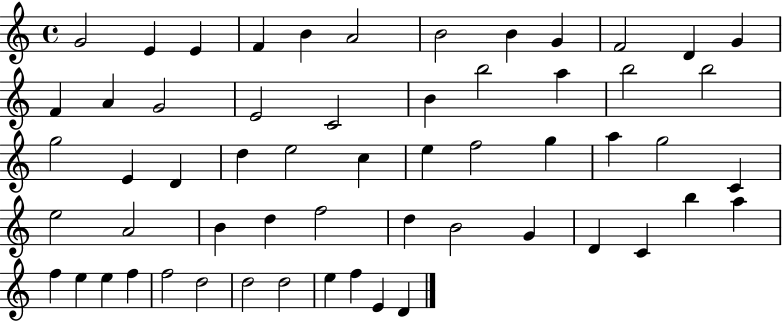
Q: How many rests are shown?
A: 0